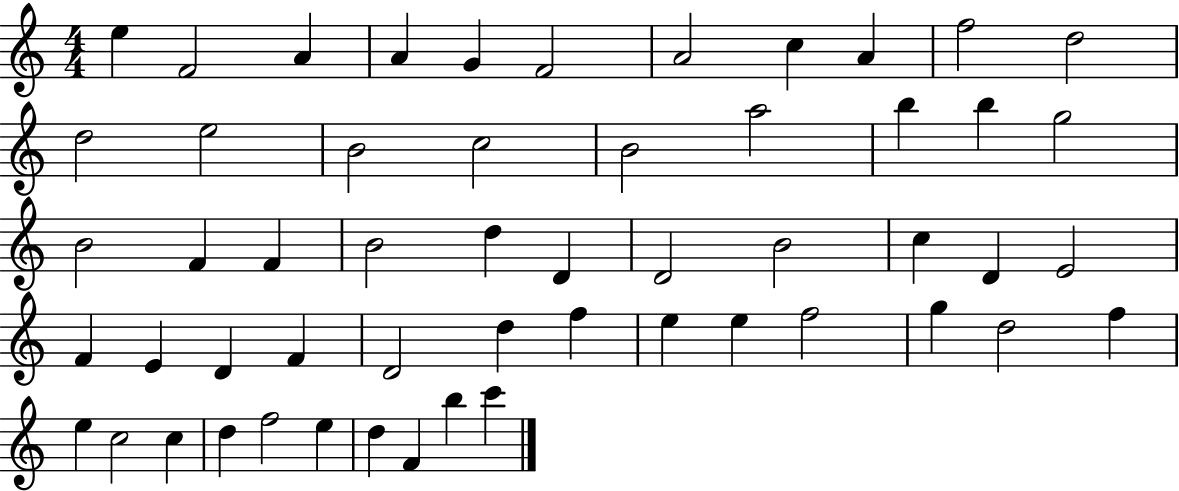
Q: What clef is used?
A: treble